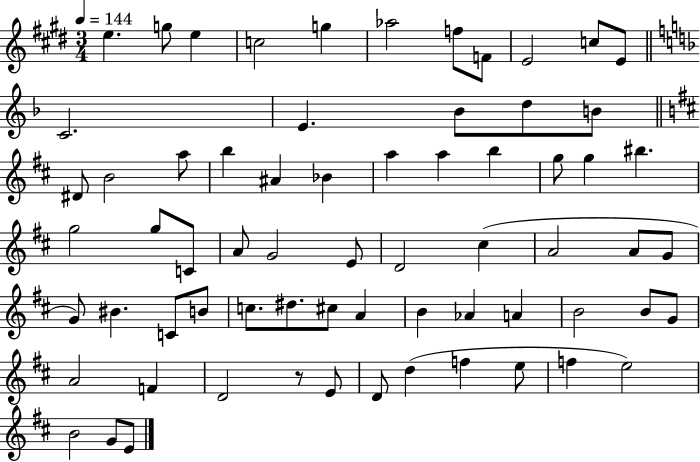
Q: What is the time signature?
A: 3/4